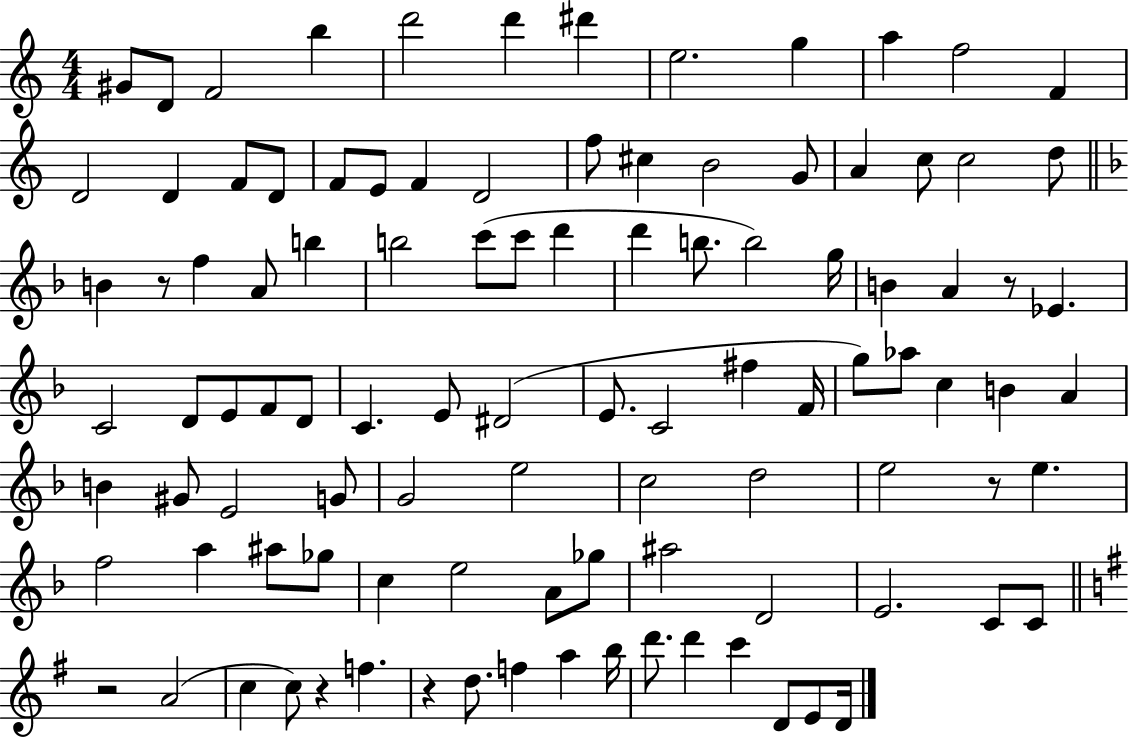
X:1
T:
M:4/4
L:1/8
K:C
^G D F4 b2 | d'4 d'2 ^d'2 | e6 g2 | a2 f4 F2 |
D4 D2 F D | F E F2 D4 | f ^c2 B4 G | A2 c c4 d ||
K:F
=B2 z f2 A =b2 | =b4 (c' c' d'2 | d'2 =b3/2 =b4) g/2 | =B2 A2 z _E3 |
C4 D E F D | C3 E (^D4 | E3/2 C4 ^f2 =F/2 | g) _a c2 =B2 =A2 |
=B2 ^G E4 =G | G4 e4 | c4 d4 | e4 z e3 |
f4 a2 ^a _g | c2 e4 A _g | ^a4 D4 | E6 C C ||
K:G
z4 (A4 | c2 c) z2 =f3 | z2 d3/2 =f2 a2 b/2 | d'3/2 d'2 c'2 D E D/2 |]